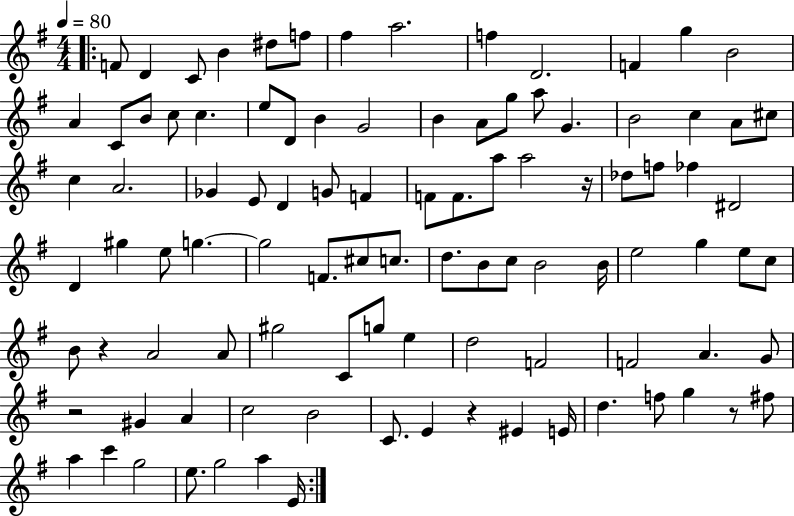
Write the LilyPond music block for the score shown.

{
  \clef treble
  \numericTimeSignature
  \time 4/4
  \key g \major
  \tempo 4 = 80
  \repeat volta 2 { \bar ".|:" f'8 d'4 c'8 b'4 dis''8 f''8 | fis''4 a''2. | f''4 d'2. | f'4 g''4 b'2 | \break a'4 c'8 b'8 c''8 c''4. | e''8 d'8 b'4 g'2 | b'4 a'8 g''8 a''8 g'4. | b'2 c''4 a'8 cis''8 | \break c''4 a'2. | ges'4 e'8 d'4 g'8 f'4 | f'8 f'8. a''8 a''2 r16 | des''8 f''8 fes''4 dis'2 | \break d'4 gis''4 e''8 g''4.~ | g''2 f'8. cis''8 c''8. | d''8. b'8 c''8 b'2 b'16 | e''2 g''4 e''8 c''8 | \break b'8 r4 a'2 a'8 | gis''2 c'8 g''8 e''4 | d''2 f'2 | f'2 a'4. g'8 | \break r2 gis'4 a'4 | c''2 b'2 | c'8. e'4 r4 eis'4 e'16 | d''4. f''8 g''4 r8 fis''8 | \break a''4 c'''4 g''2 | e''8. g''2 a''4 e'16 | }
}